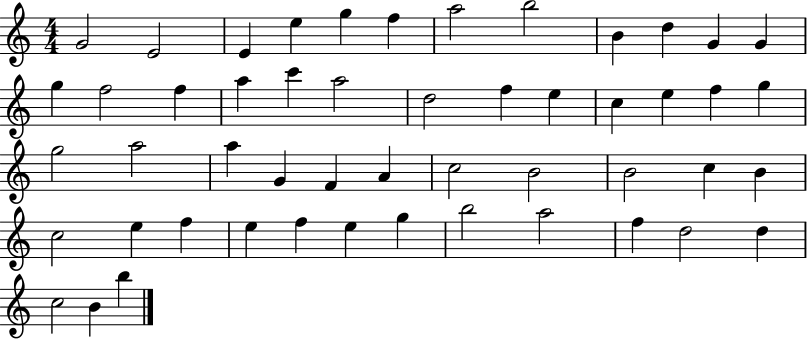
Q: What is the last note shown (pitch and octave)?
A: B5